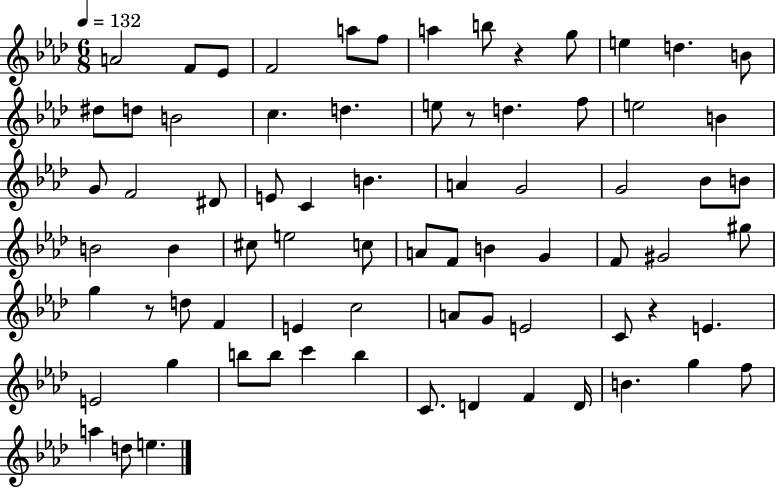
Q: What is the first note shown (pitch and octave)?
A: A4